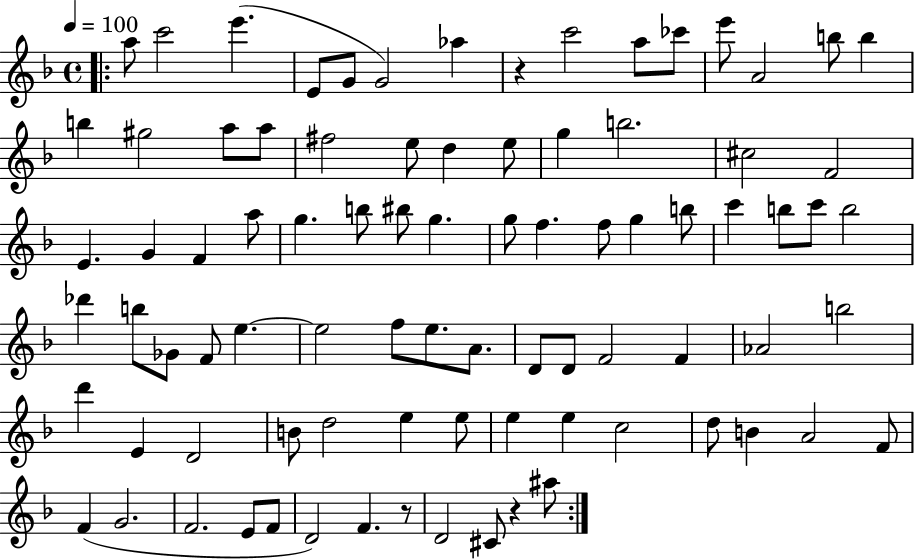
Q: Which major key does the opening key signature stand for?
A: F major